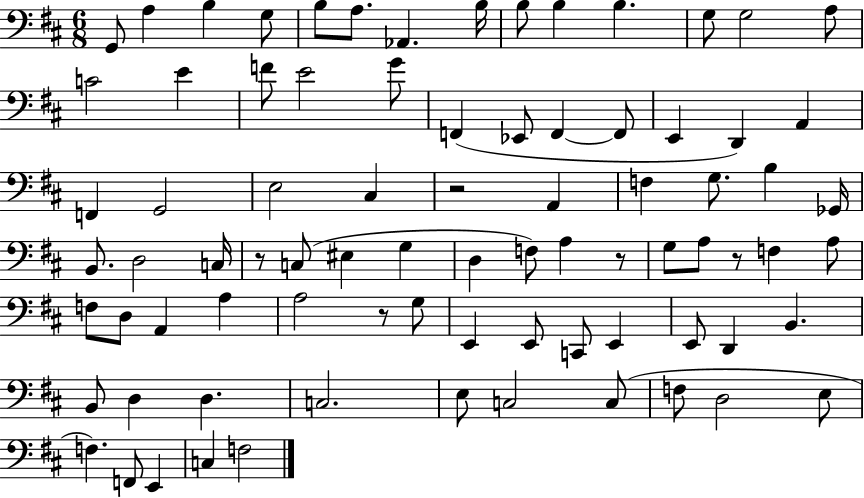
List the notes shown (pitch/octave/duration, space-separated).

G2/e A3/q B3/q G3/e B3/e A3/e. Ab2/q. B3/s B3/e B3/q B3/q. G3/e G3/h A3/e C4/h E4/q F4/e E4/h G4/e F2/q Eb2/e F2/q F2/e E2/q D2/q A2/q F2/q G2/h E3/h C#3/q R/h A2/q F3/q G3/e. B3/q Gb2/s B2/e. D3/h C3/s R/e C3/e E#3/q G3/q D3/q F3/e A3/q R/e G3/e A3/e R/e F3/q A3/e F3/e D3/e A2/q A3/q A3/h R/e G3/e E2/q E2/e C2/e E2/q E2/e D2/q B2/q. B2/e D3/q D3/q. C3/h. E3/e C3/h C3/e F3/e D3/h E3/e F3/q. F2/e E2/q C3/q F3/h